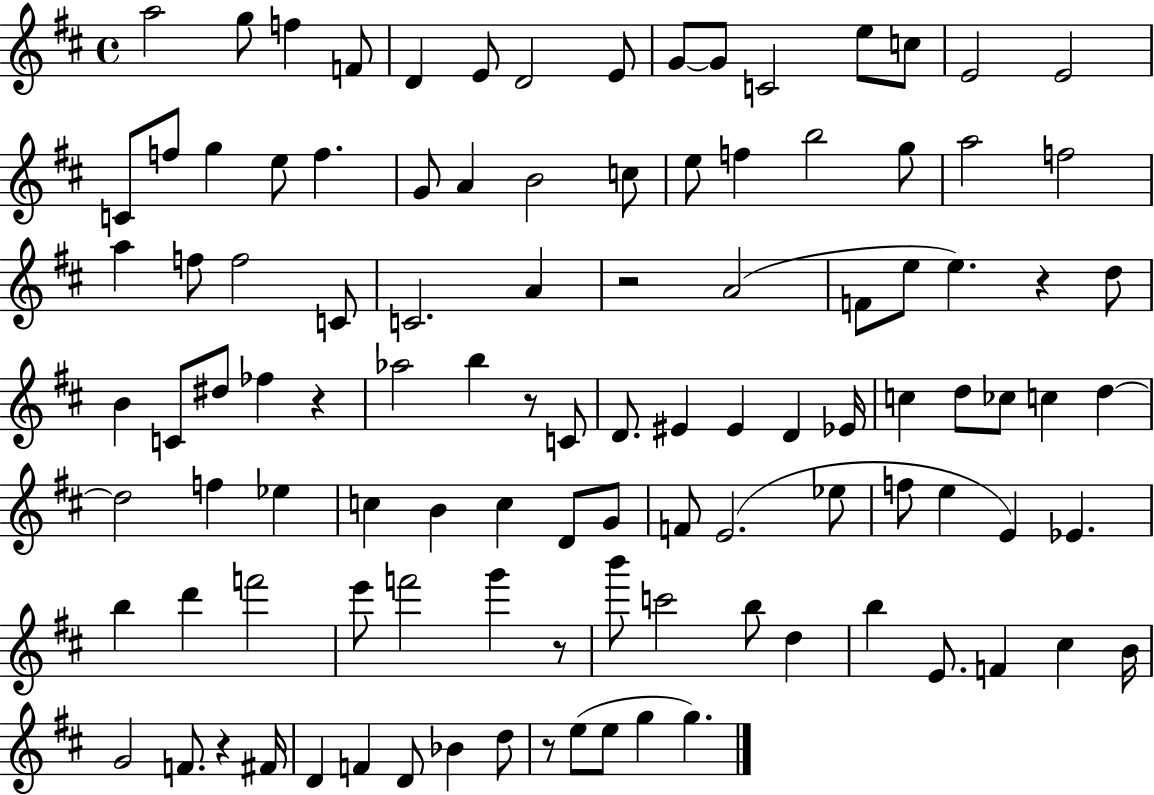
{
  \clef treble
  \time 4/4
  \defaultTimeSignature
  \key d \major
  a''2 g''8 f''4 f'8 | d'4 e'8 d'2 e'8 | g'8~ g'8 c'2 e''8 c''8 | e'2 e'2 | \break c'8 f''8 g''4 e''8 f''4. | g'8 a'4 b'2 c''8 | e''8 f''4 b''2 g''8 | a''2 f''2 | \break a''4 f''8 f''2 c'8 | c'2. a'4 | r2 a'2( | f'8 e''8 e''4.) r4 d''8 | \break b'4 c'8 dis''8 fes''4 r4 | aes''2 b''4 r8 c'8 | d'8. eis'4 eis'4 d'4 ees'16 | c''4 d''8 ces''8 c''4 d''4~ | \break d''2 f''4 ees''4 | c''4 b'4 c''4 d'8 g'8 | f'8 e'2.( ees''8 | f''8 e''4 e'4) ees'4. | \break b''4 d'''4 f'''2 | e'''8 f'''2 g'''4 r8 | b'''8 c'''2 b''8 d''4 | b''4 e'8. f'4 cis''4 b'16 | \break g'2 f'8. r4 fis'16 | d'4 f'4 d'8 bes'4 d''8 | r8 e''8( e''8 g''4 g''4.) | \bar "|."
}